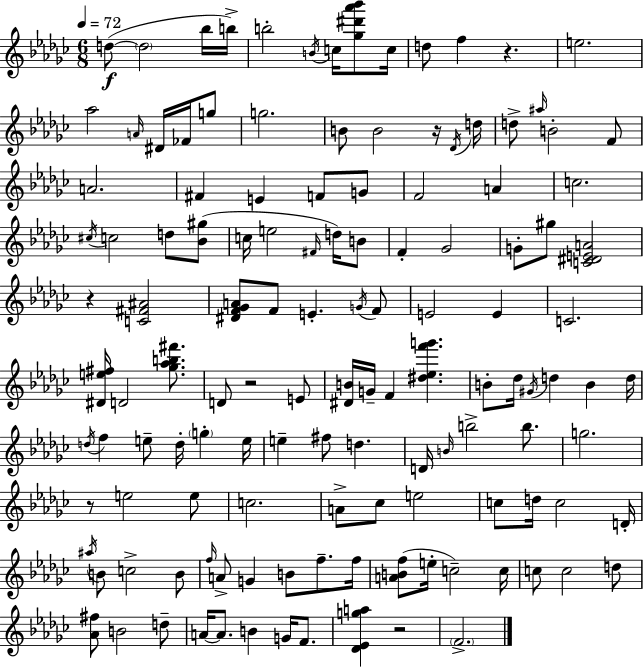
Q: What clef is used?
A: treble